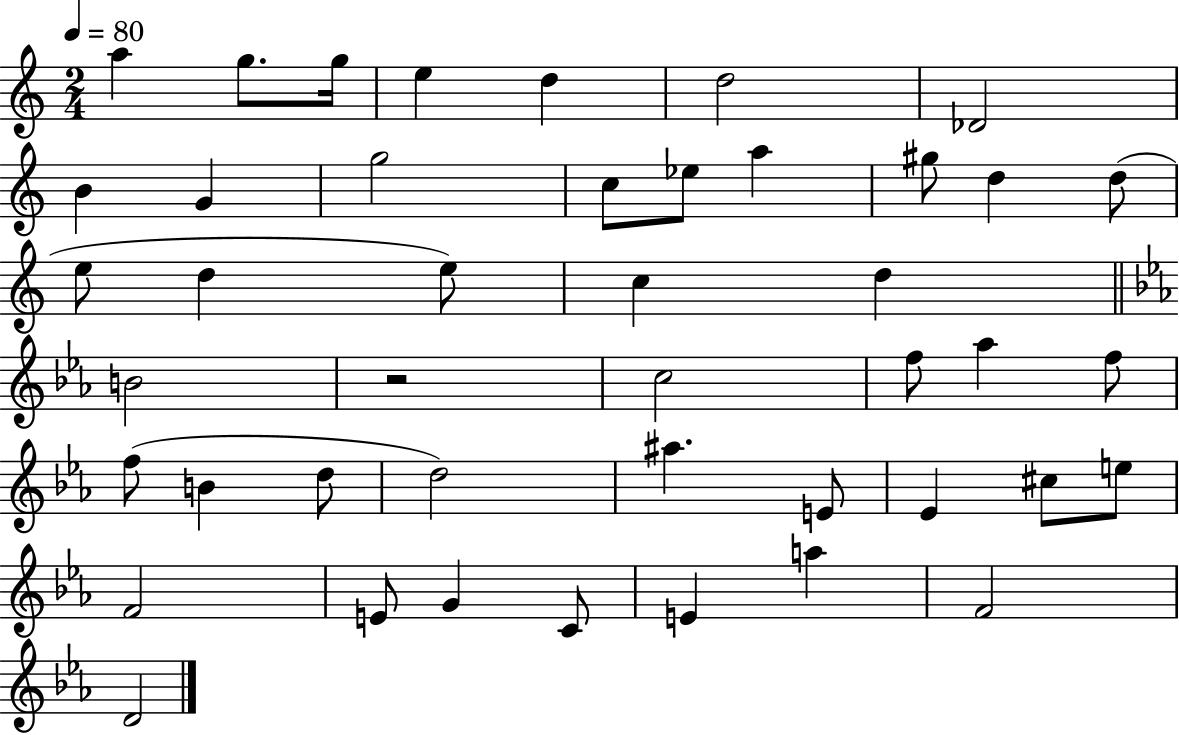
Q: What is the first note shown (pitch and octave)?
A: A5